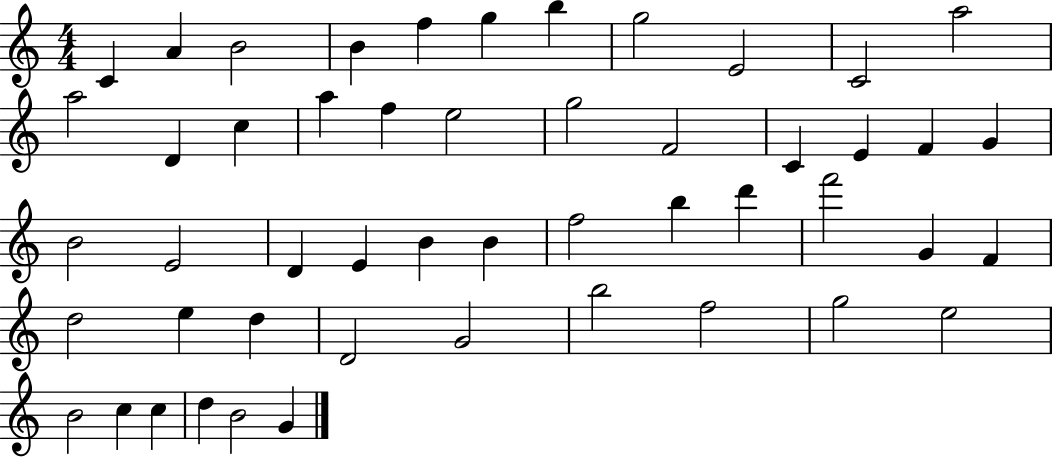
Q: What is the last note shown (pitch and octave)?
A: G4